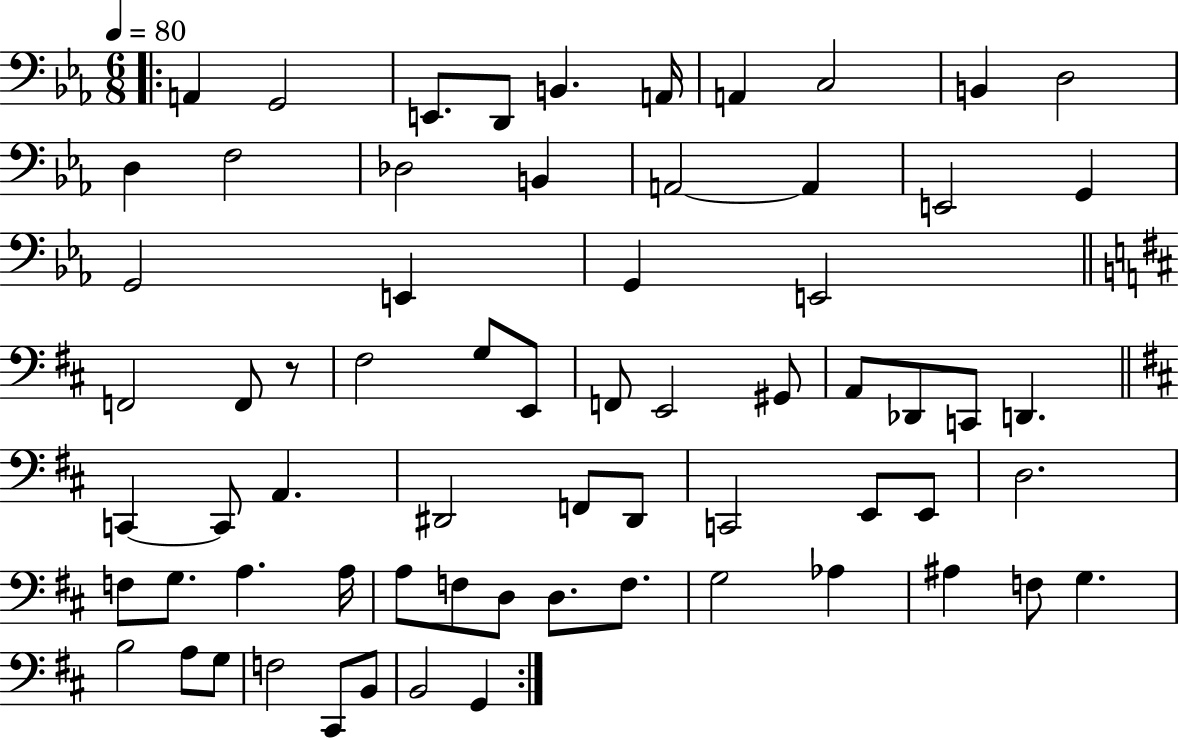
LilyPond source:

{
  \clef bass
  \numericTimeSignature
  \time 6/8
  \key ees \major
  \tempo 4 = 80
  \repeat volta 2 { \bar ".|:" a,4 g,2 | e,8. d,8 b,4. a,16 | a,4 c2 | b,4 d2 | \break d4 f2 | des2 b,4 | a,2~ a,4 | e,2 g,4 | \break g,2 e,4 | g,4 e,2 | \bar "||" \break \key b \minor f,2 f,8 r8 | fis2 g8 e,8 | f,8 e,2 gis,8 | a,8 des,8 c,8 d,4. | \break \bar "||" \break \key b \minor c,4~ c,8 a,4. | dis,2 f,8 dis,8 | c,2 e,8 e,8 | d2. | \break f8 g8. a4. a16 | a8 f8 d8 d8. f8. | g2 aes4 | ais4 f8 g4. | \break b2 a8 g8 | f2 cis,8 b,8 | b,2 g,4 | }
}